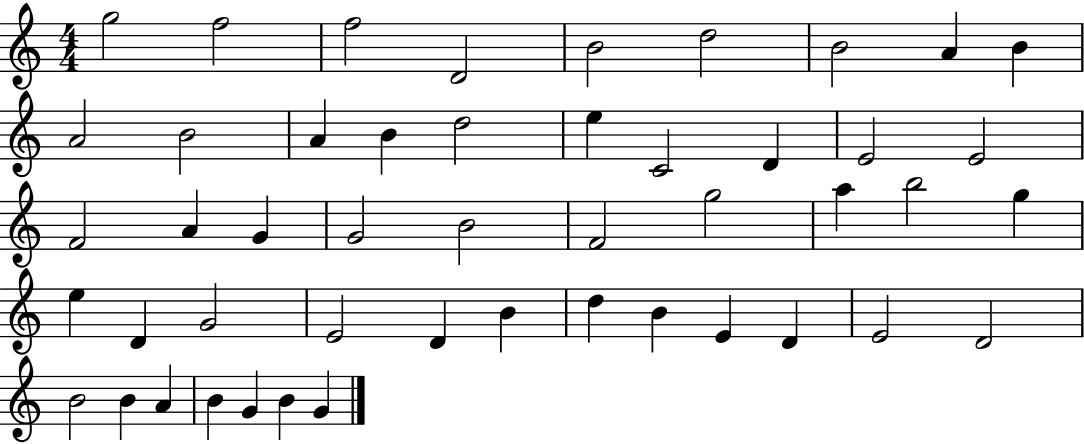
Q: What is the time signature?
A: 4/4